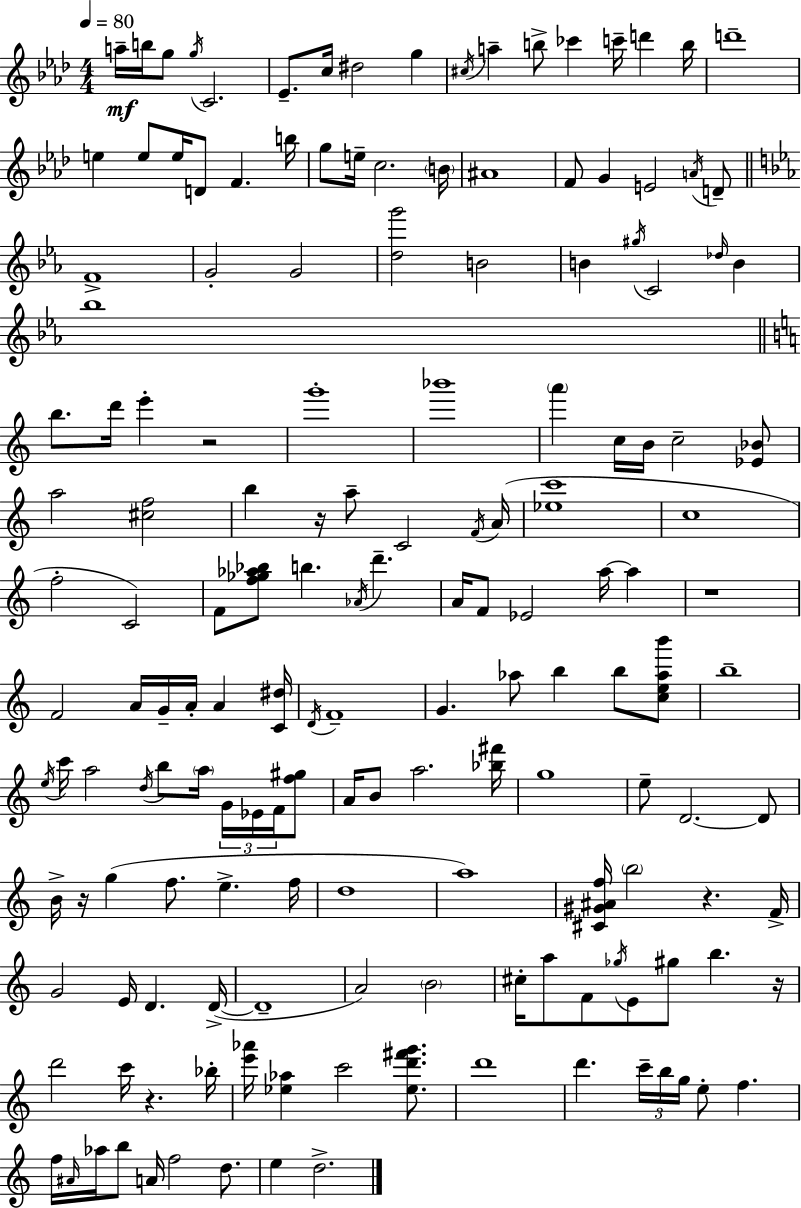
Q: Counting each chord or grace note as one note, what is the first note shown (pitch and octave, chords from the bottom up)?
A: A5